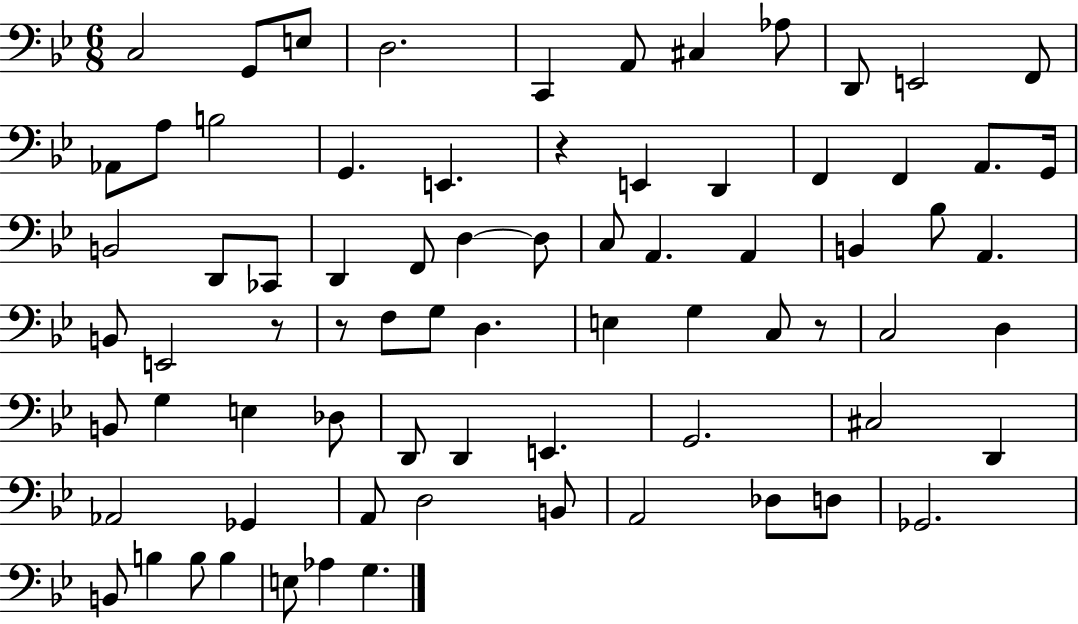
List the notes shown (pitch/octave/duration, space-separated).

C3/h G2/e E3/e D3/h. C2/q A2/e C#3/q Ab3/e D2/e E2/h F2/e Ab2/e A3/e B3/h G2/q. E2/q. R/q E2/q D2/q F2/q F2/q A2/e. G2/s B2/h D2/e Cb2/e D2/q F2/e D3/q D3/e C3/e A2/q. A2/q B2/q Bb3/e A2/q. B2/e E2/h R/e R/e F3/e G3/e D3/q. E3/q G3/q C3/e R/e C3/h D3/q B2/e G3/q E3/q Db3/e D2/e D2/q E2/q. G2/h. C#3/h D2/q Ab2/h Gb2/q A2/e D3/h B2/e A2/h Db3/e D3/e Gb2/h. B2/e B3/q B3/e B3/q E3/e Ab3/q G3/q.